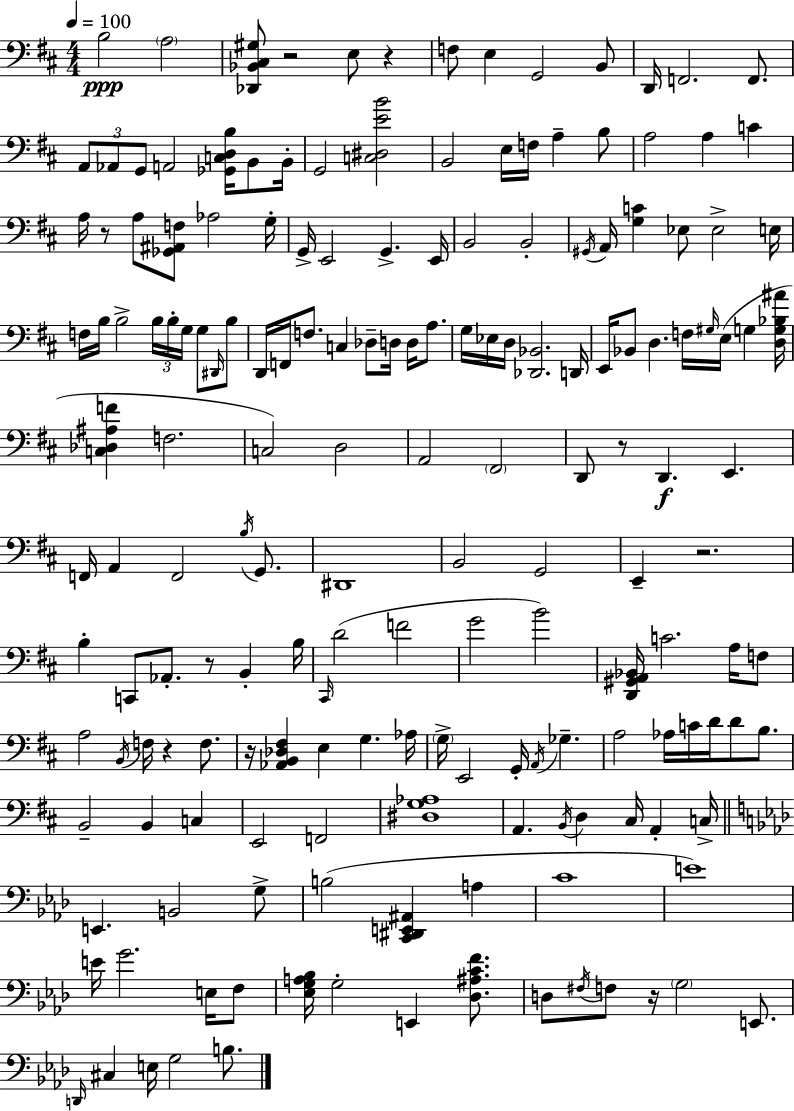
{
  \clef bass
  \numericTimeSignature
  \time 4/4
  \key d \major
  \tempo 4 = 100
  b2\ppp \parenthesize a2 | <des, bes, cis gis>8 r2 e8 r4 | f8 e4 g,2 b,8 | d,16 f,2. f,8. | \break \tuplet 3/2 { a,8 aes,8 g,8 } a,2 <ges, c d b>16 b,8 b,16-. | g,2 <c dis e' b'>2 | b,2 e16 f16 a4-- b8 | a2 a4 c'4 | \break a16 r8 a8 <ges, ais, f>8 aes2 g16-. | g,16-> e,2 g,4.-> e,16 | b,2 b,2-. | \acciaccatura { gis,16 } a,16 <g c'>4 ees8 ees2-> e16 | \break f16 b16 b2-> \tuplet 3/2 { b16 b16-. g16 } g8 \grace { dis,16 } b8 | d,16 f,16 f8. c4 des8-- d16 d16 a8. | g16 ees16 d16 <des, bes,>2. d,16 | e,16 bes,8 d4. f16 \grace { gis16 } e16( g4 <d g bes ais'>16 | \break <c des ais f'>4 f2. | c2) d2 | a,2 \parenthesize fis,2 | d,8 r8 d,4.\f e,4. | \break f,16 a,4 f,2 \acciaccatura { b16 } g,8. | dis,1 | b,2 g,2 | e,4-- r2. | \break b4-. c,8 aes,8.-. r8 b,4-. b16 | \grace { cis,16 } d'2( f'2 | g'2 b'2) | <d, gis, a, bes,>16 c'2. a16 f8 | \break a2 \acciaccatura { b,16 } f16 r4 f8. | r16 <aes, b, des fis>4 e4 g4. aes16 | \parenthesize g16-> e,2 g,16-. \acciaccatura { a,16 } ges4.-- | a2 aes16 c'16 d'16 d'8 b8. | \break b,2-- b,4 c4 | e,2 f,2 | <dis g aes>1 | a,4. \acciaccatura { b,16 } d4 cis16 a,4-. c16-> | \break \bar "||" \break \key aes \major e,4. b,2 g8-> | b2( <c, dis, e, ais,>4 a4 | c'1 | e'1) | \break e'16 g'2. e16 f8 | <ees g a bes>16 g2-. e,4 <des ais c' f'>8. | d8 \acciaccatura { fis16 } f8 r16 \parenthesize g2 e,8. | \grace { d,16 } cis4 e16 g2 b8. | \break \bar "|."
}